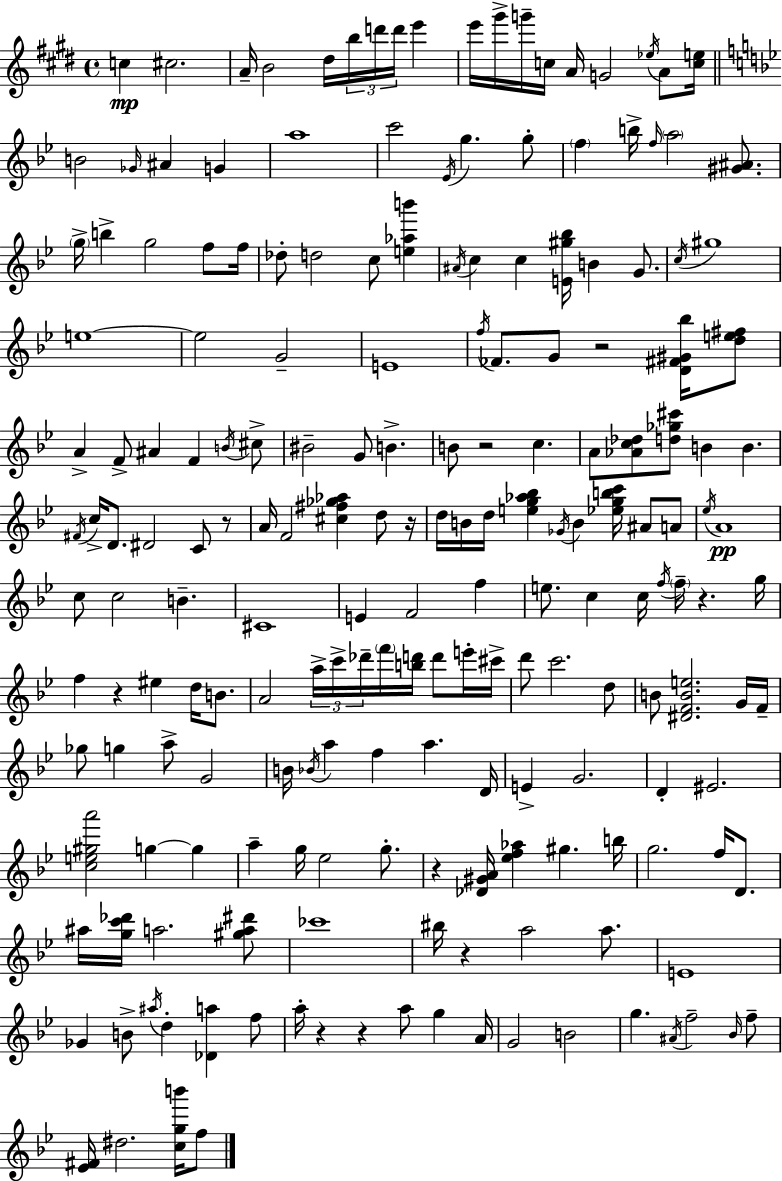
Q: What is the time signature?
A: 4/4